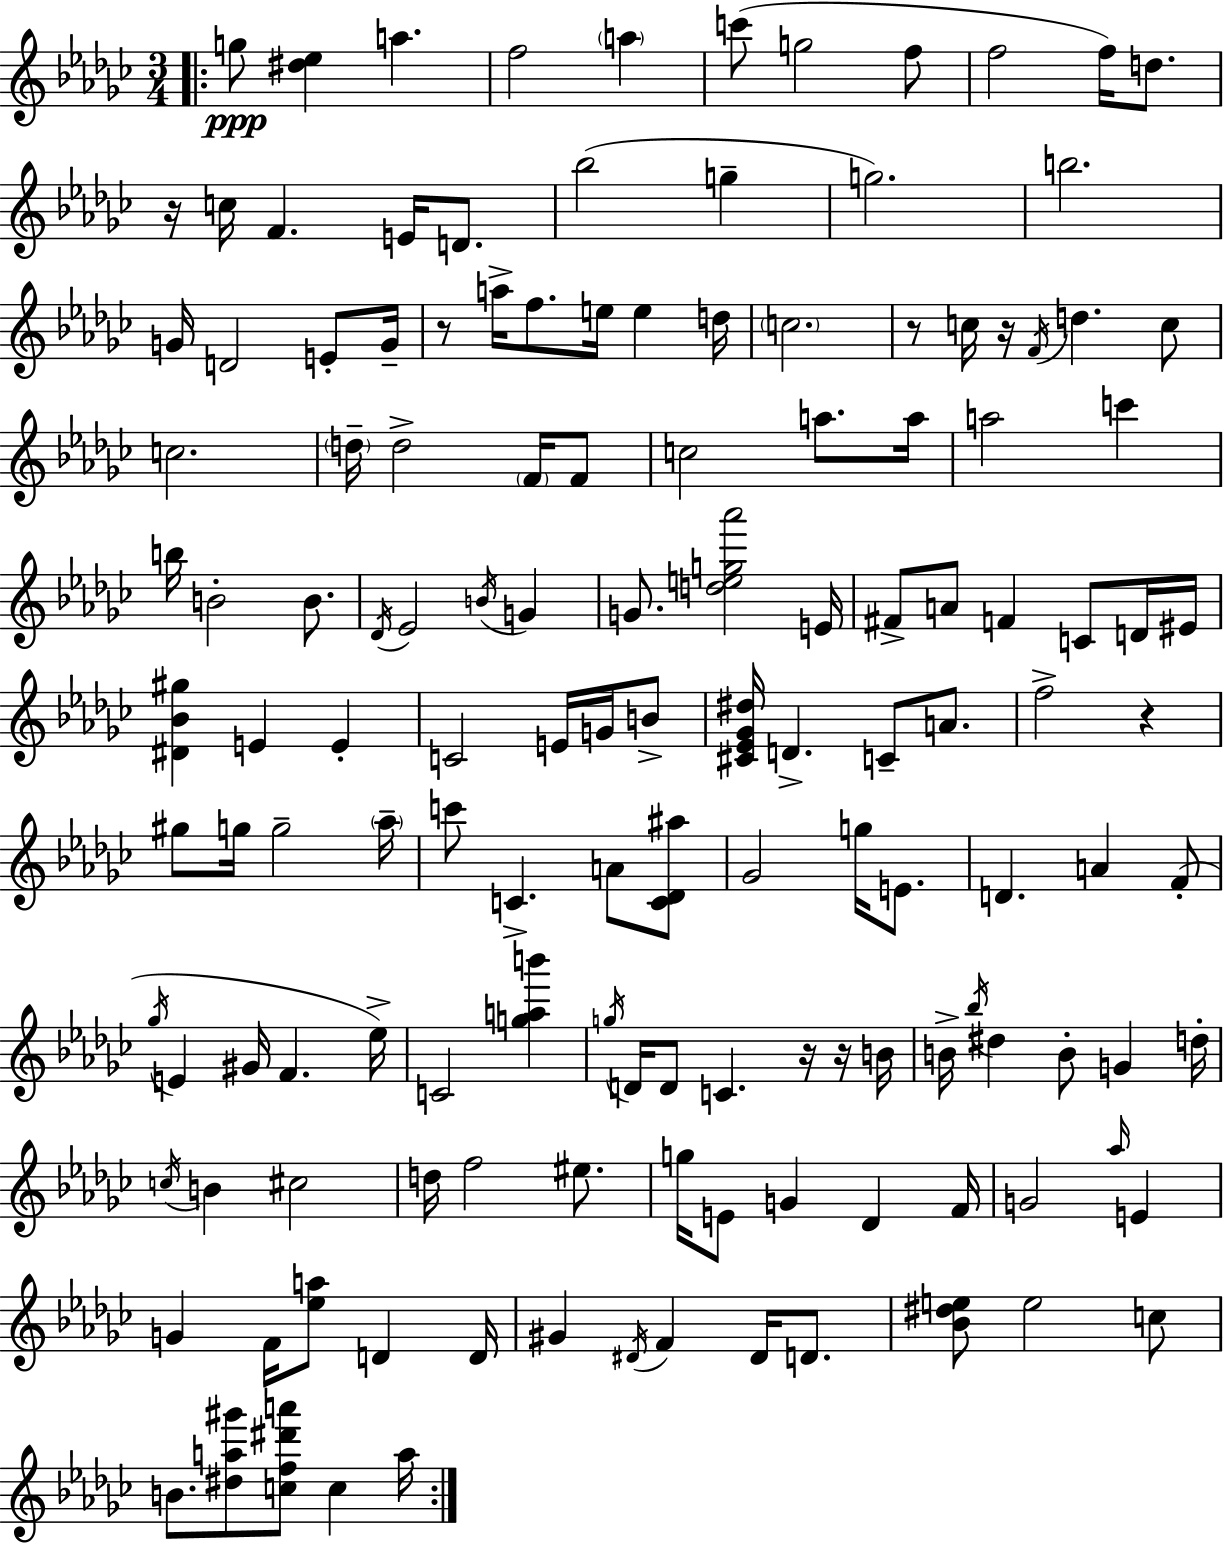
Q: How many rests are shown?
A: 7